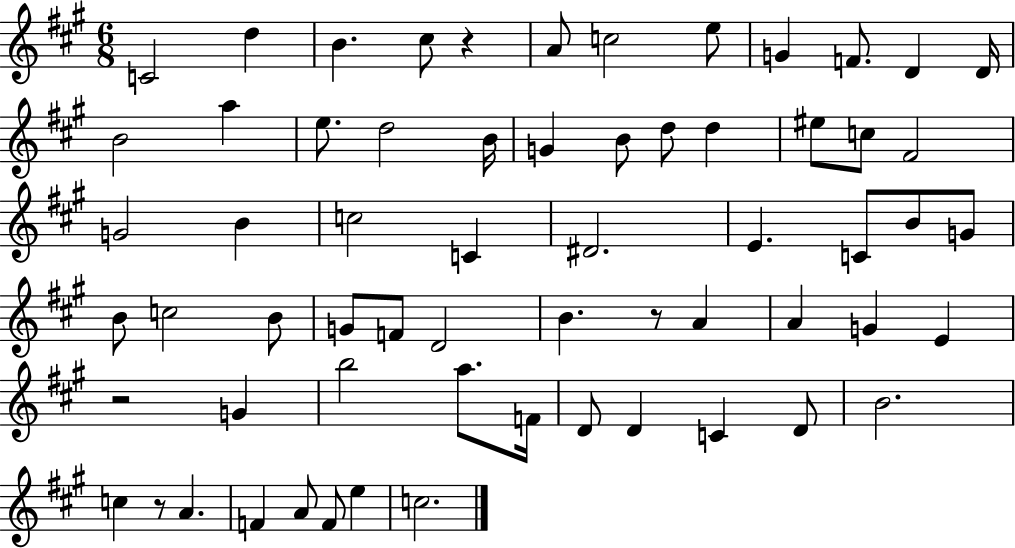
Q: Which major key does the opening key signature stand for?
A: A major